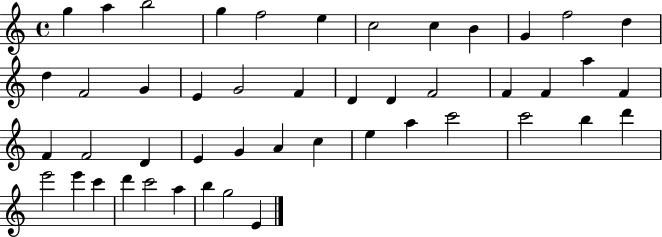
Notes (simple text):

G5/q A5/q B5/h G5/q F5/h E5/q C5/h C5/q B4/q G4/q F5/h D5/q D5/q F4/h G4/q E4/q G4/h F4/q D4/q D4/q F4/h F4/q F4/q A5/q F4/q F4/q F4/h D4/q E4/q G4/q A4/q C5/q E5/q A5/q C6/h C6/h B5/q D6/q E6/h E6/q C6/q D6/q C6/h A5/q B5/q G5/h E4/q